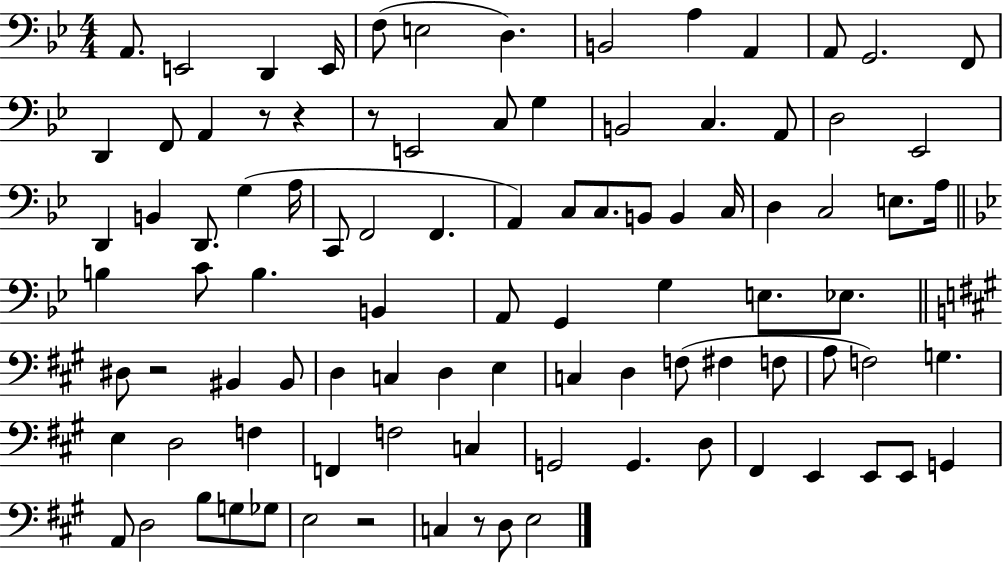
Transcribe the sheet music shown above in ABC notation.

X:1
T:
M:4/4
L:1/8
K:Bb clef=bass
A,,3/2 =E,,4 D,,2 =E,,/2 | (F, =E,4 D,3) | =B,,4 A,2 A,,2 | A,, G,,6 F,, |
D,,2 F,, A,,2 z z2 | z =E,,4 C, G,2 | =B,,4 C,3 A,, | D,4 E,,4 |
D,,2 =B,,2 D,,3/2 (G,2 A,/2 | C,, F,,4 F,,3 | A,,2) C, C,3/2 =B,, =B,,2 C,/2 | D,2 C,4 =E,3/2 A,/2 ||
K:Gm clef=bass
=B,2 C =B,3 =B,,2 | A,, G,,2 G,2 =E,3/2 _E,3/2 ||
K:A clef=bass
^D, z4 ^B,,2 ^B,, | D,2 =C,2 D,2 E,2 | =C,2 D,2 (=F, ^F,2 =F, | A, =F,4) =G,3 |
E,2 D,4 =F,2 | =F,,2 =F,4 =C,2 | =G,,4 =G,,3 D, | F,,2 E,,2 E,, E,, =G,,2 |
A,, D,4 B, =G, _G, | E,4 z4 | =C,2 z D, E,4 |]